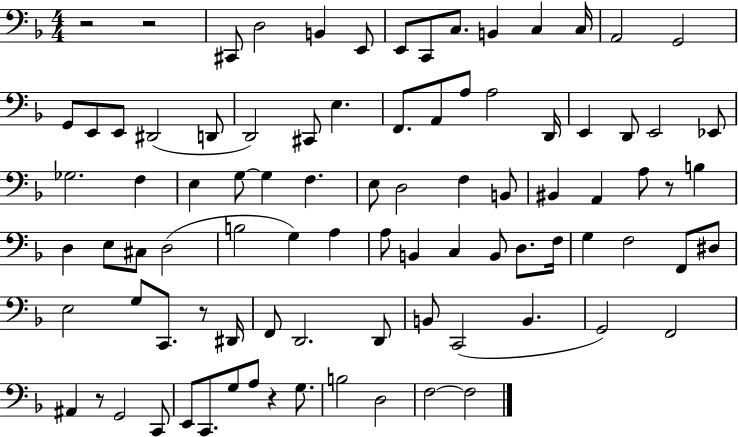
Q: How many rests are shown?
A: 6